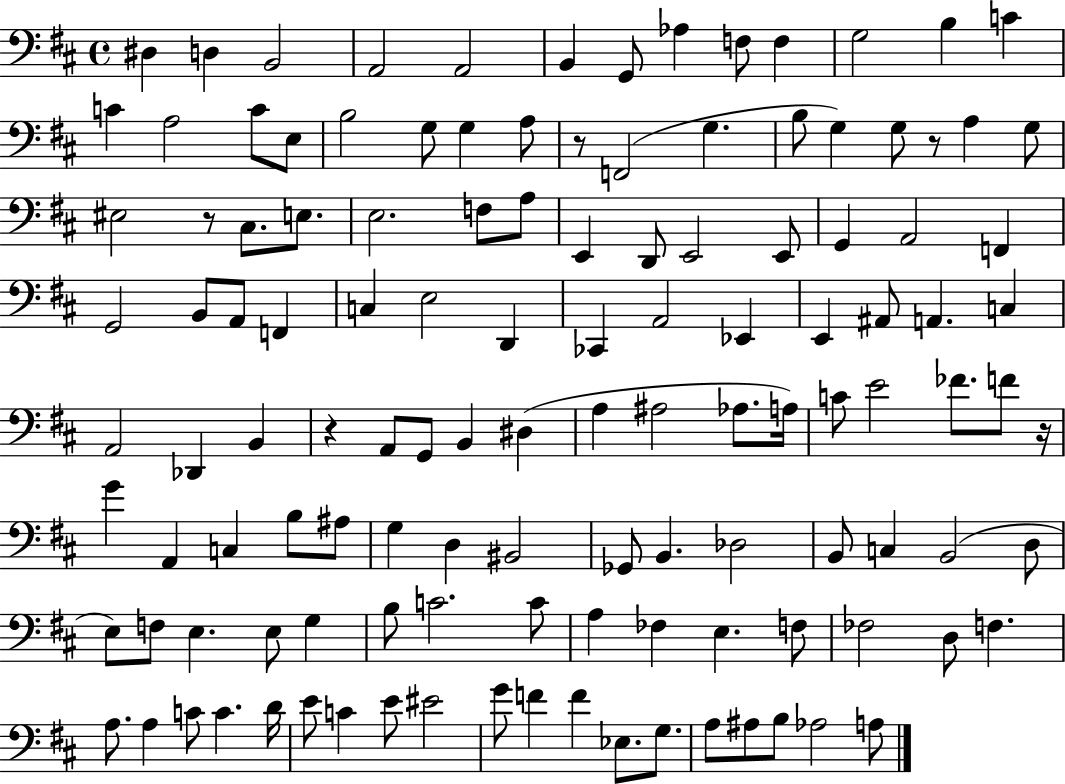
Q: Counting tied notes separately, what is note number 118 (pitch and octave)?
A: Ab3